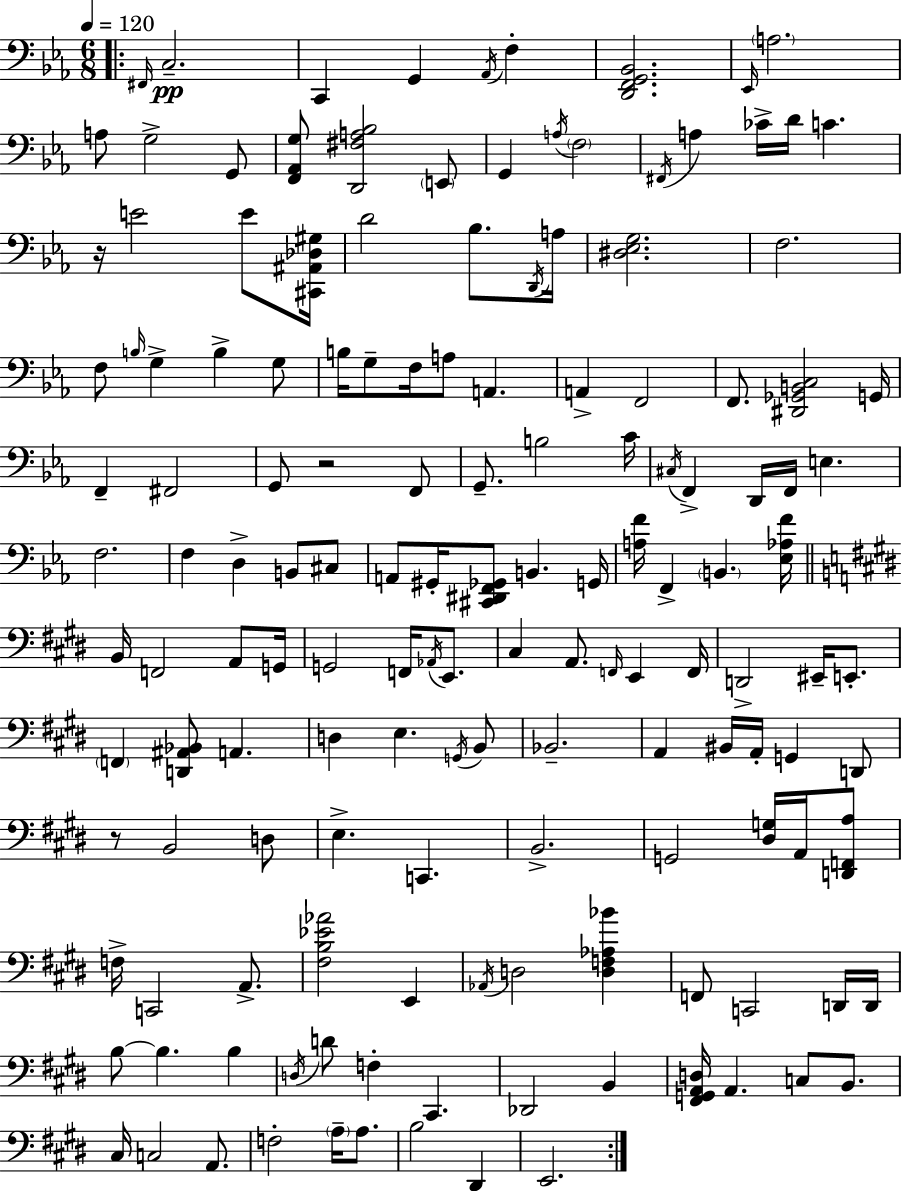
X:1
T:
M:6/8
L:1/8
Q:1/4=120
K:Cm clef=bass
|: {^F,,/2} !pp!!tenuto!C,6 | C,,2 G,,2 {/A,,/2} .F,2 | [D,,F,,G,,B,,]6 | {E,,/2} =A,6 |
=A, !accent!G,4 G,, | [F,,A,,G,] [D,,^F,=A,B,]4 =E,, | G,,2 {/=A,/2} F,4 | {/^F,,/2} =A,2 !accent!_C/2 D/2 =C3 |
z/2 =E4 =E [^C,,^A,,_D,^G,]/2 | D4 B,3/2 {/D,,/2} =A,/2 | [^D,E,G,]6 | F,6 |
F, {=B,/2} !accent!G,2 !accent!=B,2 G, | =B,/2 !tenuto!G, F,/2 =A, =A,,3 | !accent!=A,,2 F,,4 | F,,3/2 [^D,,_G,,=B,,C,]4 =G,,/2 |
!tenuto!F,,2 ^F,,4 | G,, z4 F,, | !tenuto!G,,3/2 =B,4 C/2 | {/^C,/2} !accent!F,,2 D,,/2 F,,/2 =E,3 |
F,6 | F,2 !accent!D,2 =B,, ^C, | =A,, .^G,,/2 [^C,,^D,,F,,_G,,] =B,,3 =G,,/2 | [=A,F]/2 !accent!F,,2 =B,,3 [E,_A,F]/2 ||
K:E clef=bass
B,,/2 =F,,4 A,, =G,,/2 | =G,,4 =F,,/2 {/_A,,/2} E,,3/2 | C,2 A,,3/2 {=F,,/2} E,,2 =F,,/2 | !accent!=D,,4 !tenuto!^E,,/2 .=E,,3/2 |
=F,,2 [=D,,^A,,_B,,] =A,,3 | =D,2 E,3 {/=G,,/2} B,, | !tenuto!_B,,6 | A,,2 ^B,,/2 .A,,/2 =G,,2 =D,, |
z B,,4 =D, | !accent!E,3 =C,,3 | !accent!B,,6 | =G,,4 [D,=G,]/2 A,,/2 [=D,,=F,,A,] |
!accent!=F,/2 =C,,4 !accent!A,,3/2 | [F,B,_E_A]4 =E,,2 | {/_A,,/2} =D,4 [=D,=F,_A,_B]2 | =F,, =C,,4 =D,,/2 =D,,/2 |
B,- B,3 B,2 | {/=D,/2} =D .=F,2 C,,3 | _D,,4 B,,2 | [F,,=G,,A,,=D,]/2 A,,3 =C, B,,3/2 |
C,/2 =C,4 A,,3/2 | .=F,4 !tenuto!A,/2 A,3/2 | B,4 D,,2 | E,,6 :|